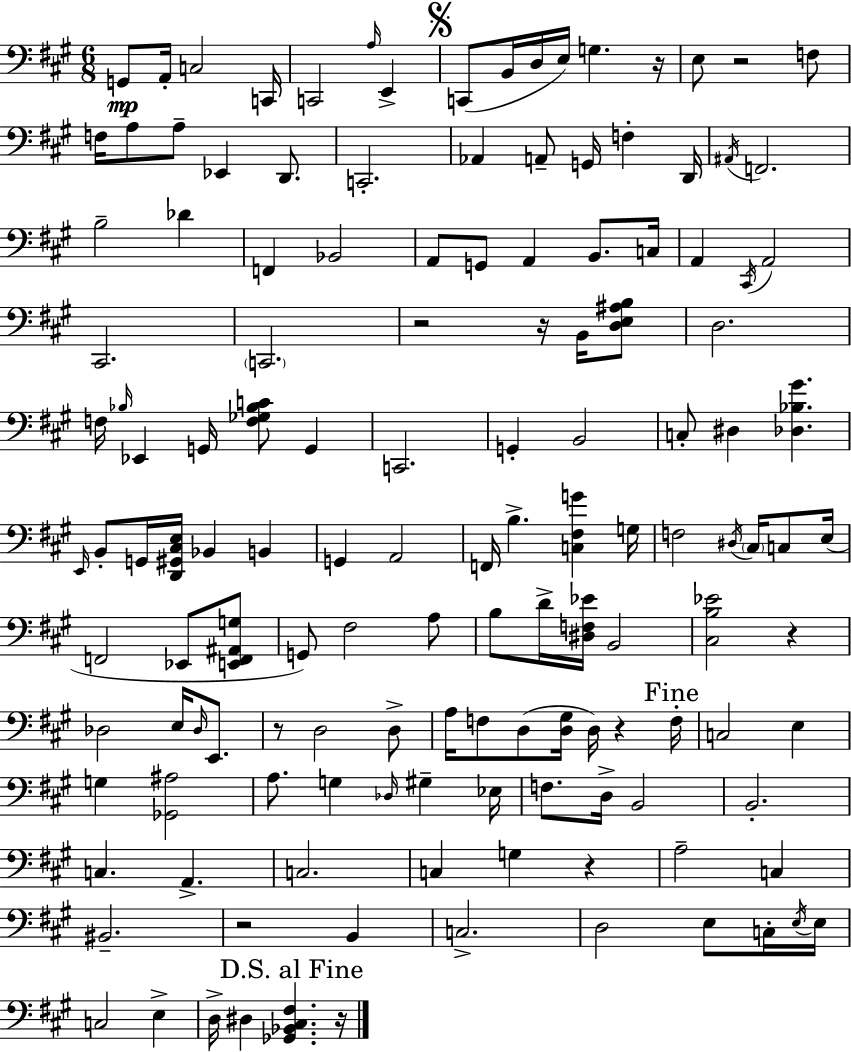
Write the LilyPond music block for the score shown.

{
  \clef bass
  \numericTimeSignature
  \time 6/8
  \key a \major
  g,8\mp a,16-. c2 c,16 | c,2 \grace { a16 } e,4-> | \mark \markup { \musicglyph "scripts.segno" } c,8( b,16 d16 e16) g4. r16 | e8 r2 f8 | \break f16 a8 a8-- ees,4 d,8. | c,2.-. | aes,4 a,8-- g,16 f4-. d,16 | \acciaccatura { ais,16 } f,2. | \break b2-- des'4 | f,4 bes,2 | a,8 g,8 a,4 b,8. c16 | a,4 \acciaccatura { cis,16 } a,2 | \break cis,2. | \parenthesize c,2. | r2 r16 b,16 <d e ais b>8 | d2. | \break f16 \grace { bes16 } ees,4 g,16 <f ges bes c'>8 g,4 | c,2. | g,4-. b,2 | c8-. dis4 <des bes gis'>4. | \break \grace { e,16 } b,8-. g,16 <d, gis, cis e>16 bes,4 b,4 | g,4 a,2 | f,16 b4.-> <c fis g'>4 g16 | f2 \acciaccatura { dis16 } \parenthesize cis16 c8 e16( | \break f,2 ees,8 <e, f, ais, g>8 | g,8) fis2 a8 | b8 d'16-> <dis f ees'>16 b,2 | <cis b ees'>2 r4 | \break des2 e16 \grace { des16 } e,8. | r8 d2 d8-> | a16 f8 d8( <d gis>16 d16) r4 f16-. | \once \override Score.RehearsalMark.break-visibility = #begin-of-line-invisible \once \override Score.RehearsalMark.self-alignment-X = #RIGHT \mark "Fine" c2 e4 | \break g4 <ges, ais>2 | a8. g4 \grace { des16 } gis4-- ees16 | f8. d16-> b,2 | b,2.-. | \break c4. a,4.-> | c2. | c4 g4 r4 | a2-- c4 | \break bis,2.-- | r2 b,4 | c2.-> | d2 e8 c16-. \acciaccatura { e16 } e16 | \break c2 e4-> | d16-> dis4 <ges, bes, cis fis>4. r16 | \once \override Score.RehearsalMark.break-visibility = #begin-of-line-invisible \once \override Score.RehearsalMark.self-alignment-X = #RIGHT \mark "D.S. al Fine" \bar "|."
}